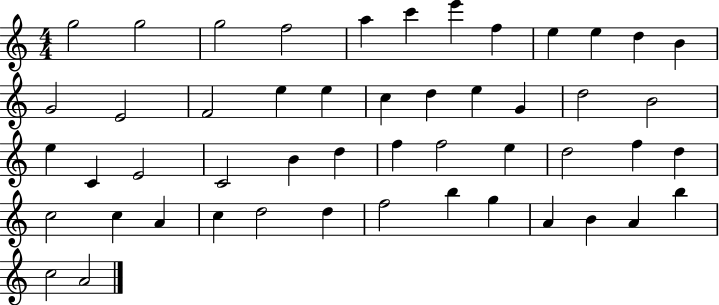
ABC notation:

X:1
T:
M:4/4
L:1/8
K:C
g4 g4 | g4 f4 | a2 c'2 e'2 f2 | e2 e2 d2 B2 |
G4 E4 | F4 e2 e2 | c2 d2 e2 G2 | d4 B4 |
e2 C2 E4 | C4 B2 d2 | f2 f4 e2 | d4 f2 d2 |
c4 c2 A2 | c2 d4 d2 | f4 b2 g2 | A2 B2 A2 b2 |
c4 A4 |]